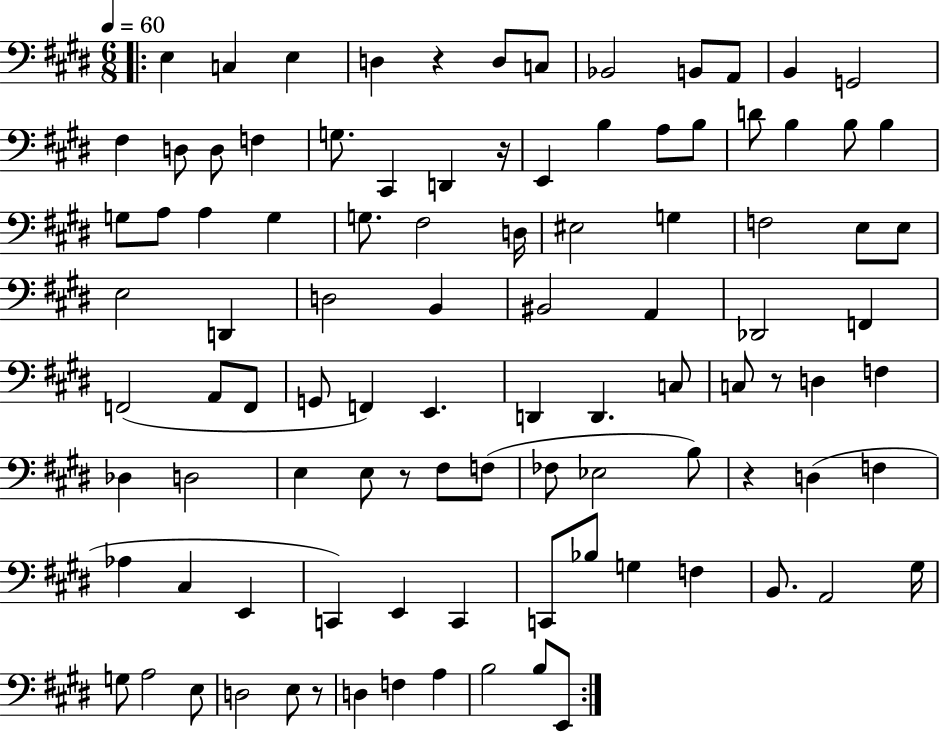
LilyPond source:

{
  \clef bass
  \numericTimeSignature
  \time 6/8
  \key e \major
  \tempo 4 = 60
  \repeat volta 2 { \bar ".|:" e4 c4 e4 | d4 r4 d8 c8 | bes,2 b,8 a,8 | b,4 g,2 | \break fis4 d8 d8 f4 | g8. cis,4 d,4 r16 | e,4 b4 a8 b8 | d'8 b4 b8 b4 | \break g8 a8 a4 g4 | g8. fis2 d16 | eis2 g4 | f2 e8 e8 | \break e2 d,4 | d2 b,4 | bis,2 a,4 | des,2 f,4 | \break f,2( a,8 f,8 | g,8 f,4) e,4. | d,4 d,4. c8 | c8 r8 d4 f4 | \break des4 d2 | e4 e8 r8 fis8 f8( | fes8 ees2 b8) | r4 d4( f4 | \break aes4 cis4 e,4 | c,4) e,4 c,4 | c,8 bes8 g4 f4 | b,8. a,2 gis16 | \break g8 a2 e8 | d2 e8 r8 | d4 f4 a4 | b2 b8 e,8 | \break }
}